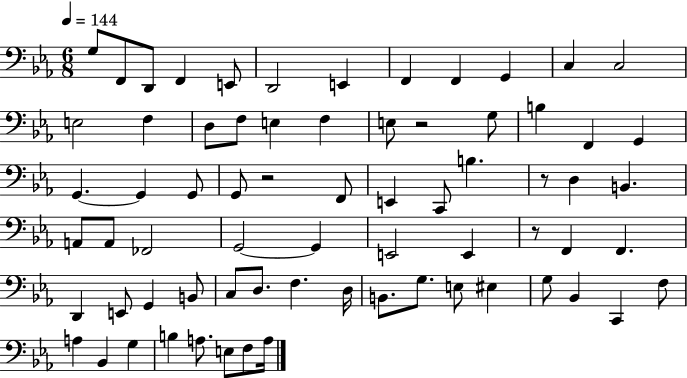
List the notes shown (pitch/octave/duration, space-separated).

G3/e F2/e D2/e F2/q E2/e D2/h E2/q F2/q F2/q G2/q C3/q C3/h E3/h F3/q D3/e F3/e E3/q F3/q E3/e R/h G3/e B3/q F2/q G2/q G2/q. G2/q G2/e G2/e R/h F2/e E2/q C2/e B3/q. R/e D3/q B2/q. A2/e A2/e Fb2/h G2/h G2/q E2/h E2/q R/e F2/q F2/q. D2/q E2/e G2/q B2/e C3/e D3/e. F3/q. D3/s B2/e. G3/e. E3/e E#3/q G3/e Bb2/q C2/q F3/e A3/q Bb2/q G3/q B3/q A3/e. E3/e F3/e A3/s